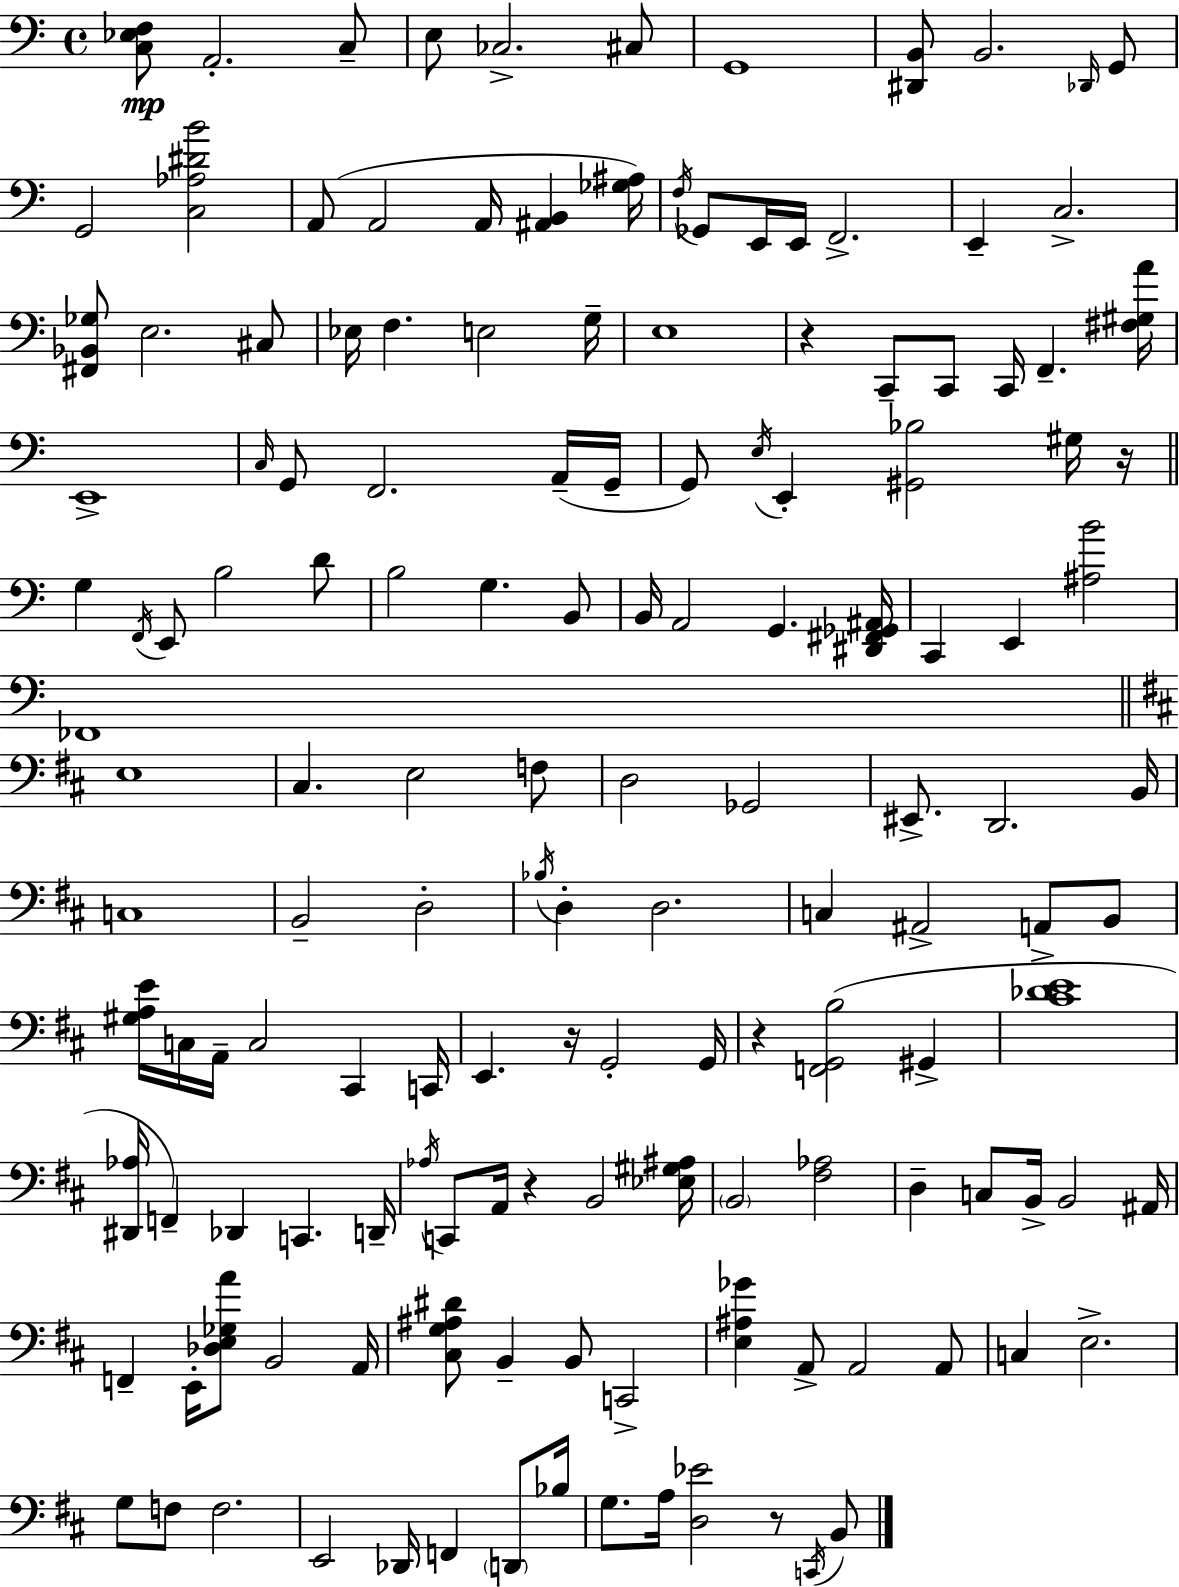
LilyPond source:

{
  \clef bass
  \time 4/4
  \defaultTimeSignature
  \key a \minor
  <c ees f>8\mp a,2.-. c8-- | e8 ces2.-> cis8 | g,1 | <dis, b,>8 b,2. \grace { des,16 } g,8 | \break g,2 <c aes dis' b'>2 | a,8( a,2 a,16 <ais, b,>4 <ges ais>16) | \acciaccatura { f16 } ges,8 e,16 e,16 f,2.-> | e,4-- c2.-> | \break <fis, bes, ges>8 e2. cis8 | ees16 f4. e2 g16-- | e1 | r4 c,8-- c,8 c,16 f,4.-- <fis gis a'>16 | \break e,1-> | \grace { c16 } g,8 f,2. a,16--( g,16-- | g,8) \acciaccatura { e16 } e,4-. <gis, bes>2 gis16 r16 | \bar "||" \break \key a \minor g4 \acciaccatura { f,16 } e,8 b2 d'8 | b2 g4. b,8 | b,16 a,2 g,4. <dis, fis, ges, ais,>16 | c,4 e,4 <ais b'>2 | \break fes,1 | \bar "||" \break \key b \minor e1 | cis4. e2 f8 | d2 ges,2 | eis,8.-> d,2. b,16 | \break c1 | b,2-- d2-. | \acciaccatura { bes16 } d4-. d2. | c4 ais,2-> a,8-> b,8 | \break <gis a e'>16 c16 a,16-- c2 cis,4 c,16 | e,4. r16 g,2-. g,16 | r4 <f, g, b>2( gis,4-> | <cis' des' e'>1 | \break <dis, aes>16 f,4--) des,4 c,4. d,16-- | \acciaccatura { aes16 } c,8 a,16 r4 b,2 <ees gis ais>16 | \parenthesize b,2 <fis aes>2 | d4-- c8 b,16-> b,2 ais,16 | \break f,4-- e,16-. <des e ges a'>8 b,2 a,16 | <cis g ais dis'>8 b,4-- b,8 c,2-> | <e ais ges'>4 a,8-> a,2 a,8 | c4 e2.-> | \break g8 f8 f2. | e,2 des,16 f,4 \parenthesize d,8 bes16 | g8. a16 <d ees'>2 r8 \acciaccatura { c,16 } b,8 | \bar "|."
}